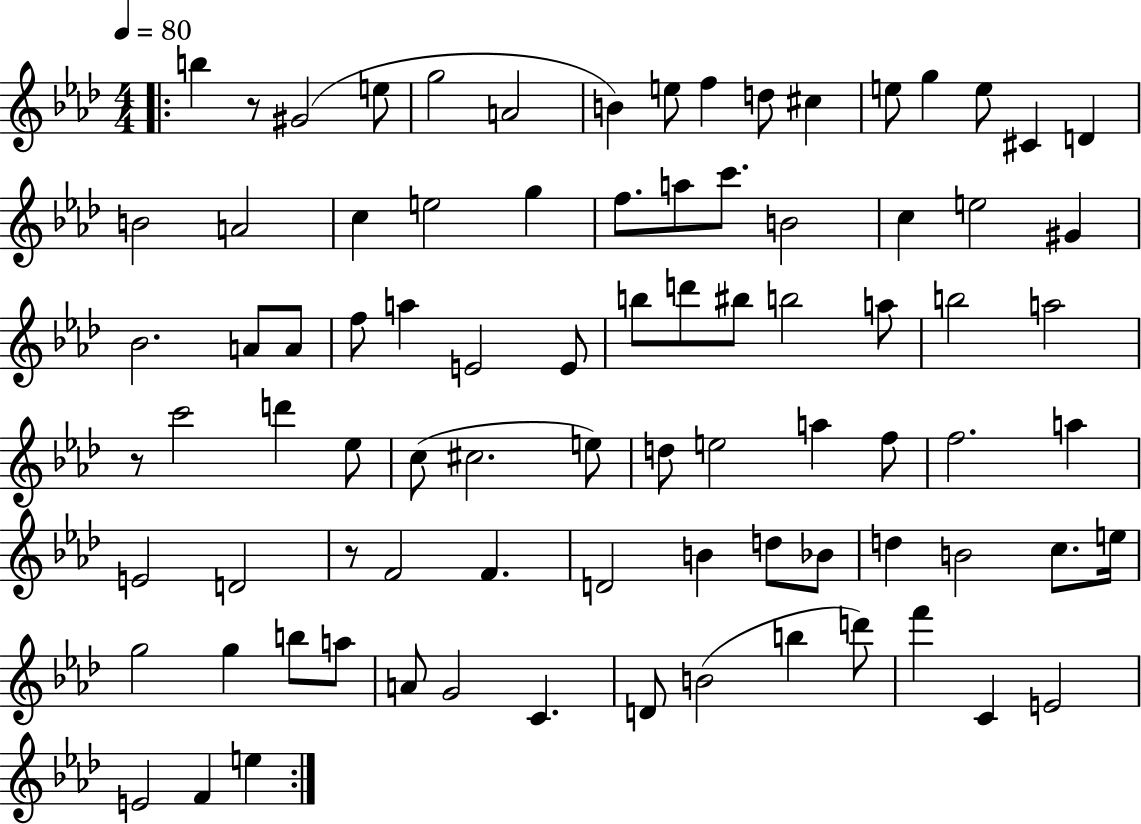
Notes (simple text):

B5/q R/e G#4/h E5/e G5/h A4/h B4/q E5/e F5/q D5/e C#5/q E5/e G5/q E5/e C#4/q D4/q B4/h A4/h C5/q E5/h G5/q F5/e. A5/e C6/e. B4/h C5/q E5/h G#4/q Bb4/h. A4/e A4/e F5/e A5/q E4/h E4/e B5/e D6/e B#5/e B5/h A5/e B5/h A5/h R/e C6/h D6/q Eb5/e C5/e C#5/h. E5/e D5/e E5/h A5/q F5/e F5/h. A5/q E4/h D4/h R/e F4/h F4/q. D4/h B4/q D5/e Bb4/e D5/q B4/h C5/e. E5/s G5/h G5/q B5/e A5/e A4/e G4/h C4/q. D4/e B4/h B5/q D6/e F6/q C4/q E4/h E4/h F4/q E5/q